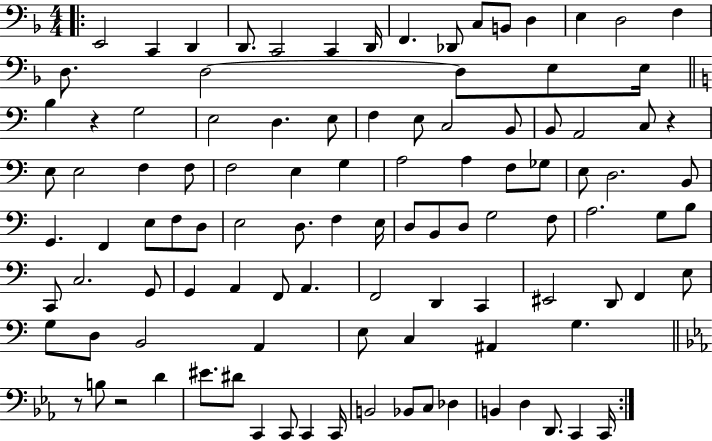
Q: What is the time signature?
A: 4/4